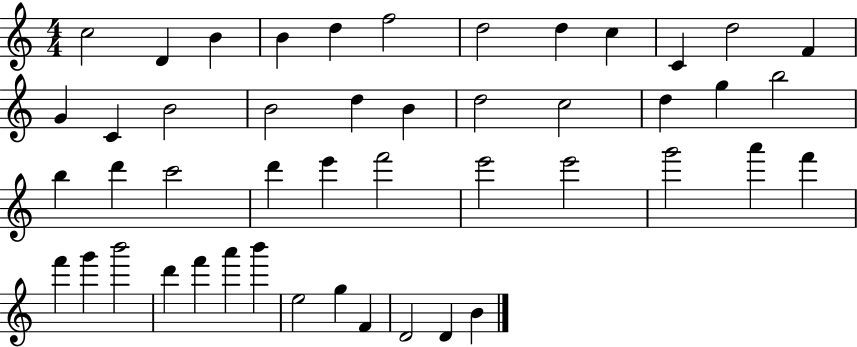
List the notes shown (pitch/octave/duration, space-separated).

C5/h D4/q B4/q B4/q D5/q F5/h D5/h D5/q C5/q C4/q D5/h F4/q G4/q C4/q B4/h B4/h D5/q B4/q D5/h C5/h D5/q G5/q B5/h B5/q D6/q C6/h D6/q E6/q F6/h E6/h E6/h G6/h A6/q F6/q F6/q G6/q B6/h D6/q F6/q A6/q B6/q E5/h G5/q F4/q D4/h D4/q B4/q